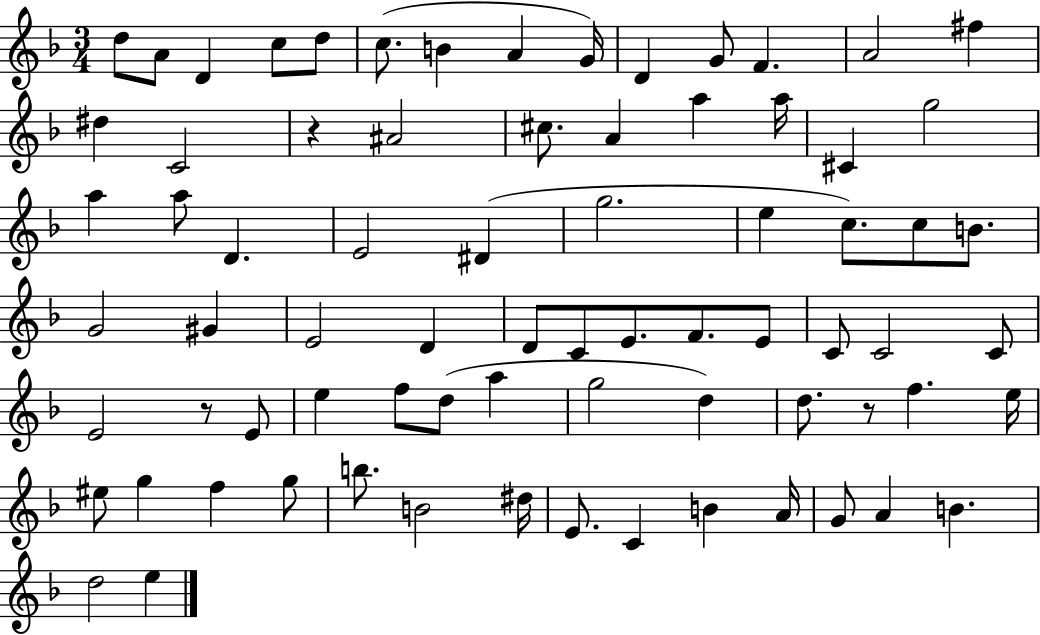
X:1
T:
M:3/4
L:1/8
K:F
d A D2 c d | (c3/2 =B2 A2 G/2) | D2 G F3 | A4 ^f2 |
^d2 C4 | z2 ^A4 | ^c3/2 A2 a2 a/2 | ^C2 g4 |
a2 a D3 | E4 (^D2 | g6 | e2 c3/2) c =B3/2 |
G4 ^G2 | E4 D2 | D C E3/2 F3/2 E | C C4 C |
E4 z E | e2 f (d a2 | g4 d2) | d3/2 z f3 e/2 |
^e g2 f2 g | =b3/2 =B4 ^d/2 | E3/2 C2 =B2 A/2 | G A2 =B3 |
d4 e2 |]